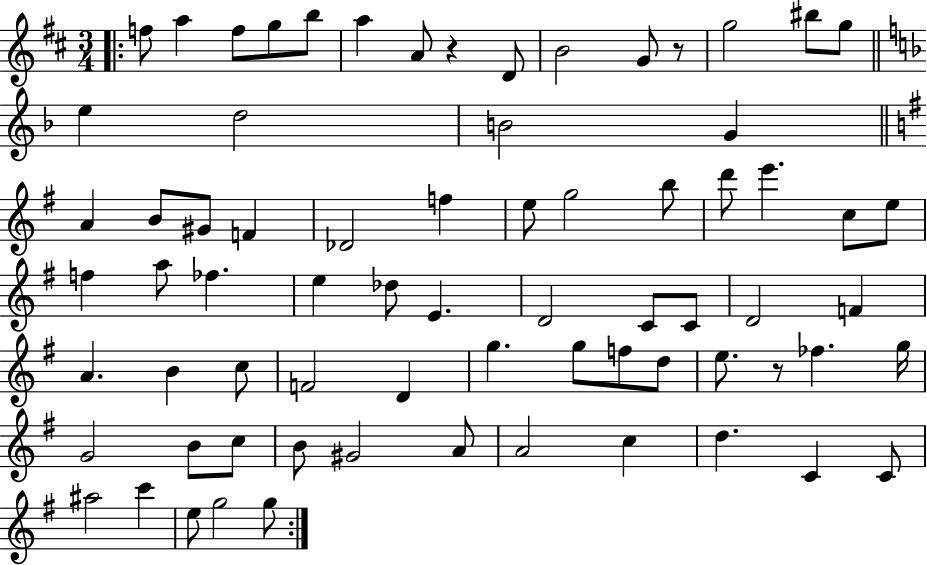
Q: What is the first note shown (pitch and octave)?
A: F5